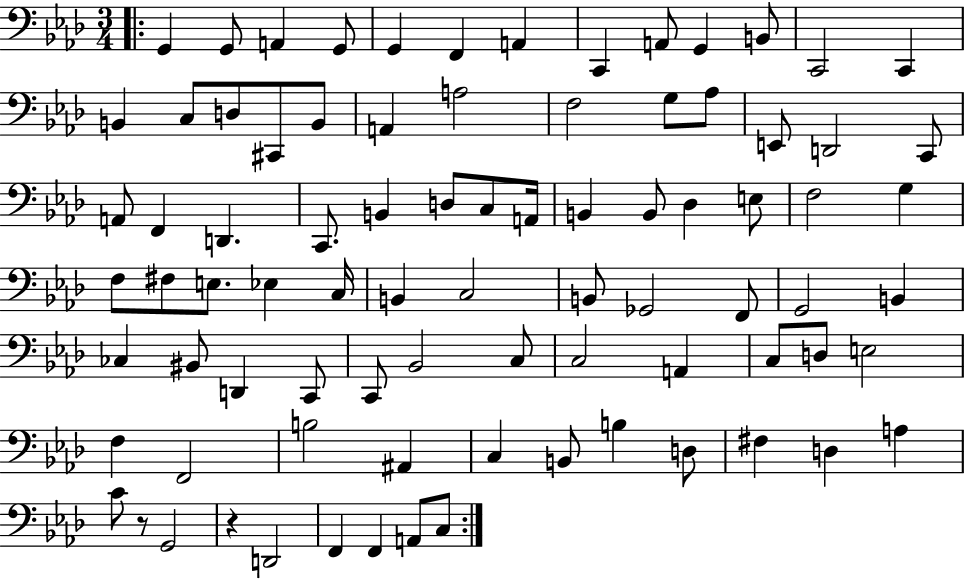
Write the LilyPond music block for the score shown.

{
  \clef bass
  \numericTimeSignature
  \time 3/4
  \key aes \major
  \repeat volta 2 { \bar ".|:" g,4 g,8 a,4 g,8 | g,4 f,4 a,4 | c,4 a,8 g,4 b,8 | c,2 c,4 | \break b,4 c8 d8 cis,8 b,8 | a,4 a2 | f2 g8 aes8 | e,8 d,2 c,8 | \break a,8 f,4 d,4. | c,8. b,4 d8 c8 a,16 | b,4 b,8 des4 e8 | f2 g4 | \break f8 fis8 e8. ees4 c16 | b,4 c2 | b,8 ges,2 f,8 | g,2 b,4 | \break ces4 bis,8 d,4 c,8 | c,8 bes,2 c8 | c2 a,4 | c8 d8 e2 | \break f4 f,2 | b2 ais,4 | c4 b,8 b4 d8 | fis4 d4 a4 | \break c'8 r8 g,2 | r4 d,2 | f,4 f,4 a,8 c8 | }
}